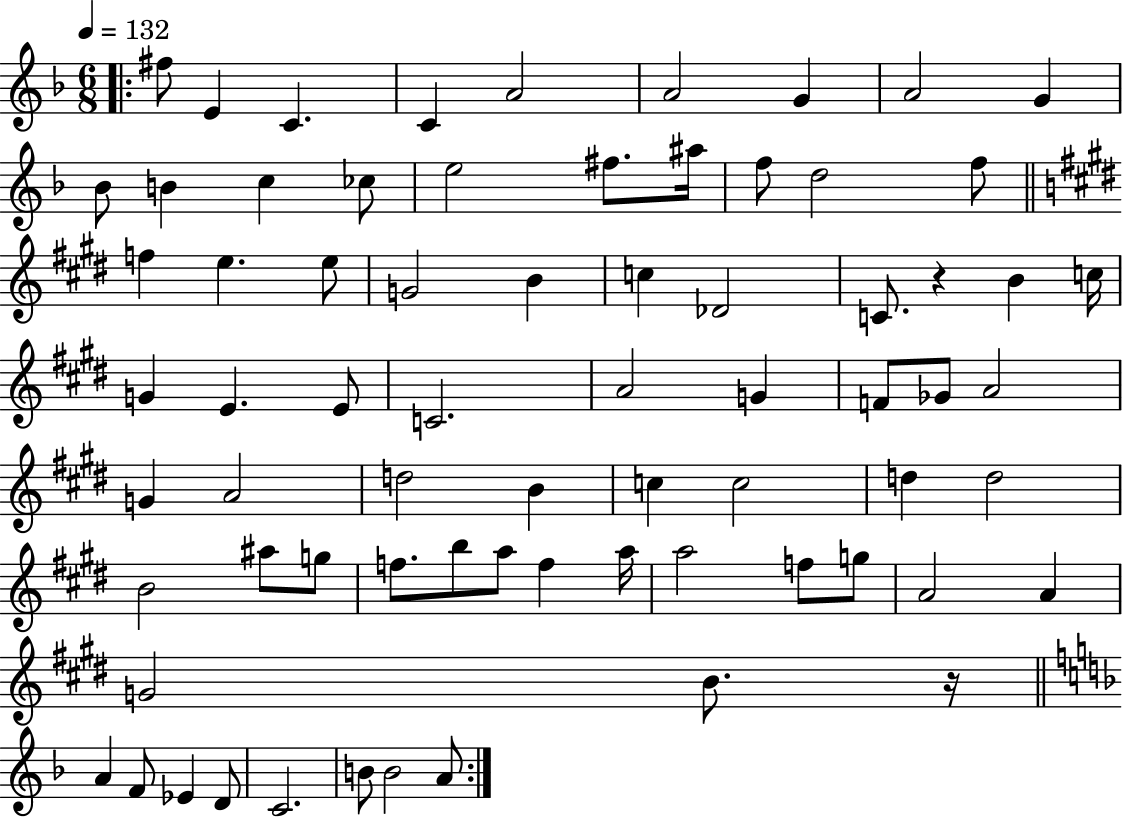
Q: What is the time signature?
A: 6/8